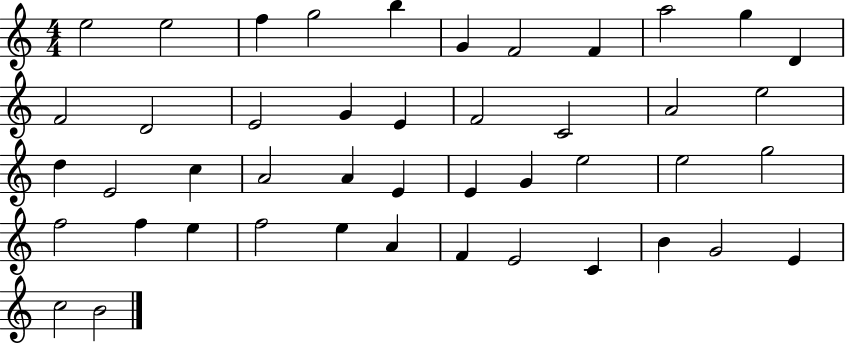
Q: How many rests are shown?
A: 0